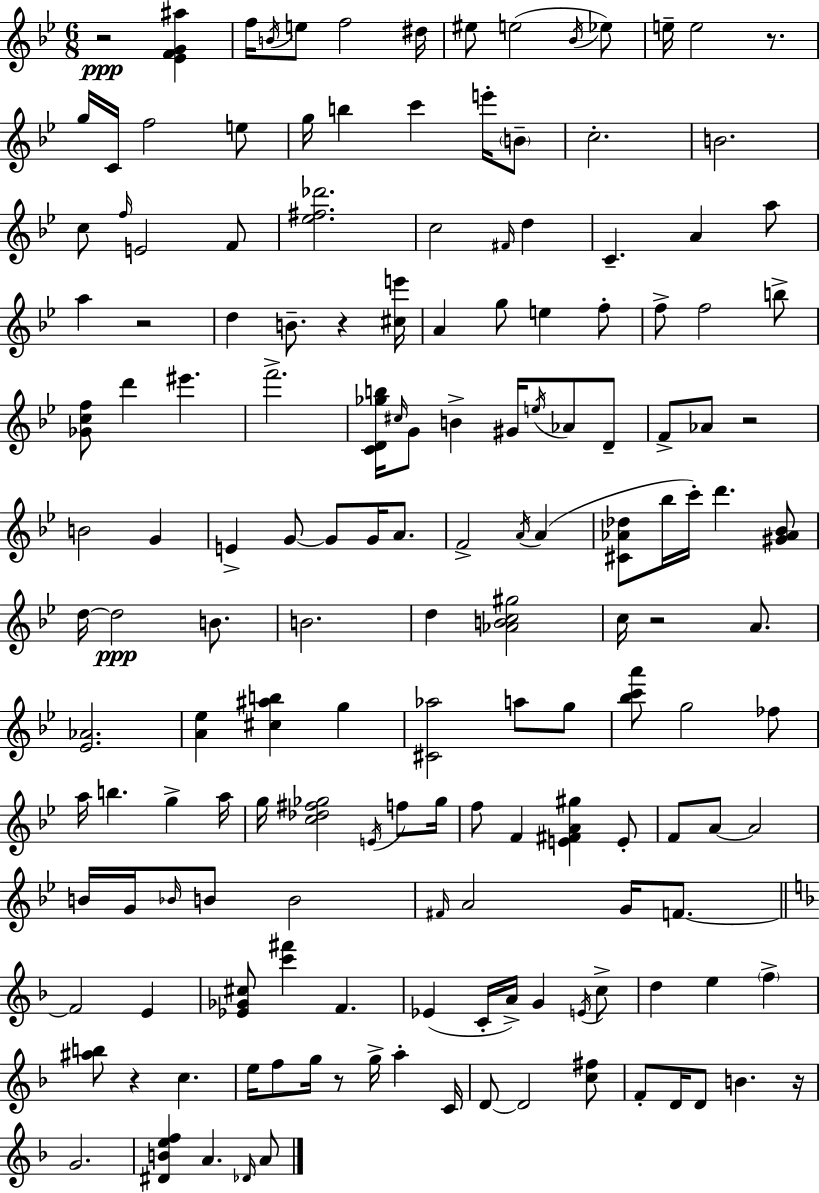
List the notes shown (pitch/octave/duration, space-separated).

R/h [Eb4,F4,G4,A#5]/q F5/s {B4/s} E5/e F5/h D#5/s E#5/e E5/h {Bb4/s} Eb5/e E5/s E5/h R/e. G5/s C4/s F5/h E5/e G5/s B5/q C6/q E6/s B4/e C5/h. B4/h. C5/e {F5/s} E4/h F4/e [Eb5,F#5,Db6]/h. C5/h {F#4/s} D5/q C4/q. A4/q A5/e A5/q R/h D5/q B4/e. R/q [C#5,E6]/s A4/q G5/e E5/q F5/e F5/e F5/h B5/e [Gb4,C5,F5]/e D6/q E#6/q. F6/h. [C4,D4,Gb5,B5]/s {C#5/s} G4/e B4/q G#4/s {E5/s} Ab4/e D4/e F4/e Ab4/e R/h B4/h G4/q E4/q G4/e G4/e G4/s A4/e. F4/h {A4/s} A4/q [C#4,Ab4,Db5]/e Bb5/s C6/s D6/q. [G#4,Ab4,Bb4]/e D5/s D5/h B4/e. B4/h. D5/q [Ab4,B4,C5,G#5]/h C5/s R/h A4/e. [Eb4,Ab4]/h. [A4,Eb5]/q [C#5,A#5,B5]/q G5/q [C#4,Ab5]/h A5/e G5/e [Bb5,C6,A6]/e G5/h Fb5/e A5/s B5/q. G5/q A5/s G5/s [C5,Db5,F#5,Gb5]/h {E4/s} F5/e Gb5/s F5/e F4/q [E4,F#4,A4,G#5]/q E4/e F4/e A4/e A4/h B4/s G4/s {Bb4/s} B4/e B4/h {F#4/s} A4/h G4/s F4/e. F4/h E4/q [Eb4,Gb4,C#5]/e [C6,F#6]/q F4/q. Eb4/q C4/s A4/s G4/q {E4/s} C5/e D5/q E5/q F5/q [A#5,B5]/e R/q C5/q. E5/s F5/e G5/s R/e G5/s A5/q C4/s D4/e D4/h [C5,F#5]/e F4/e D4/s D4/e B4/q. R/s G4/h. [D#4,B4,E5,F5]/q A4/q. {Db4/s} A4/e